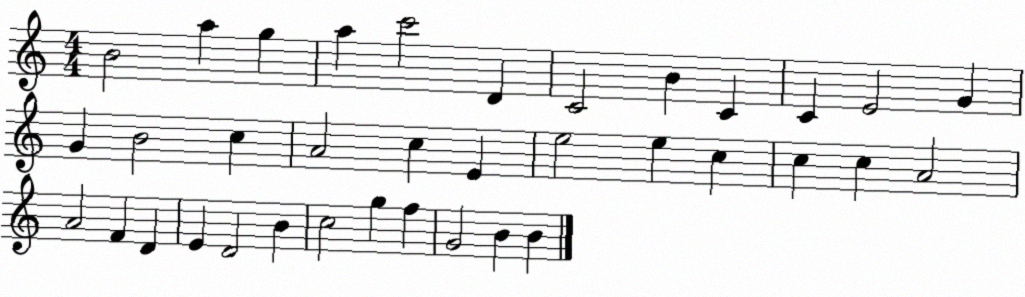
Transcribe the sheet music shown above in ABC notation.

X:1
T:
M:4/4
L:1/8
K:C
B4 a2 g2 | a2 c'4 D2 | C4 B2 C2 | C2 E4 G2 |
G2 B4 c2 | A4 c2 E2 | e4 e2 c2 | c2 c2 A4 |
A4 F2 D2 | E2 D4 B2 | c4 g2 f2 | G4 B2 B2 |]